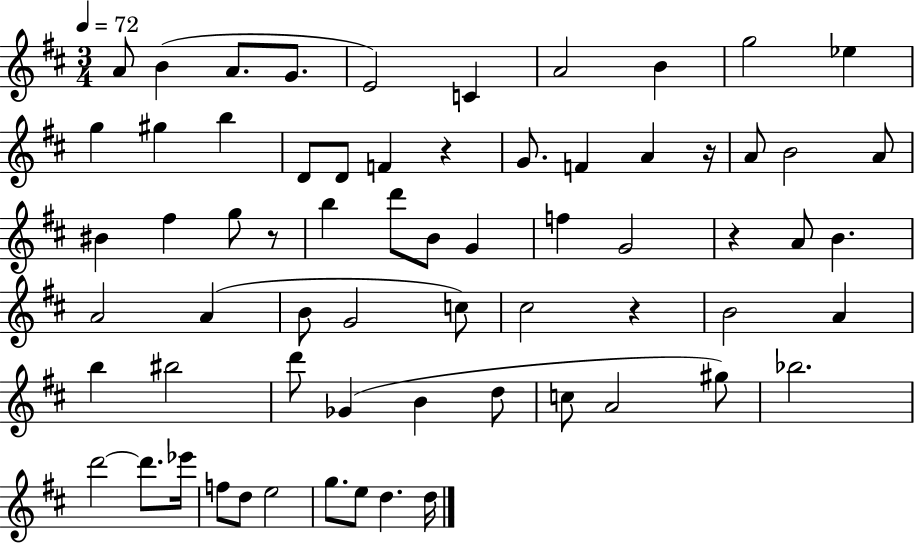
X:1
T:
M:3/4
L:1/8
Q:1/4=72
K:D
A (B2 A3/2 G3/2 | E4) =C2 | A4 B2 | g4 _e2 |
g2 ^g2 b2 | D D =F2 z2 | G3/2 =F2 A2 z/2 | A B4 A |
^B2 f2 g z | b2 d' B G2 | =f2 G4 | z2 A B3 |
A4 (A2 | B G4 =c) | c4 z2 | B4 A2 |
b2 ^b4 | d' (_G2 B2 d | =c A4 ^g) | _b6 |
d'4- d'3/2 _e'/2 | =f d e4 | g3/2 e d3 d/2 |]